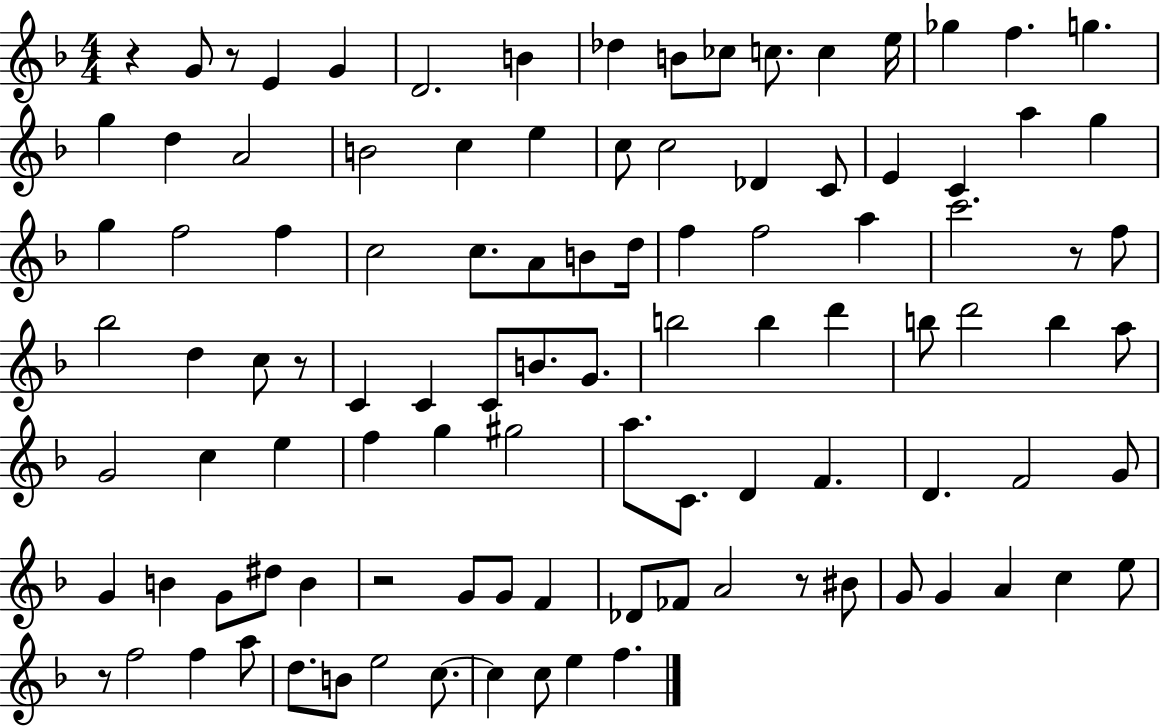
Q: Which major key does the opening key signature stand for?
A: F major